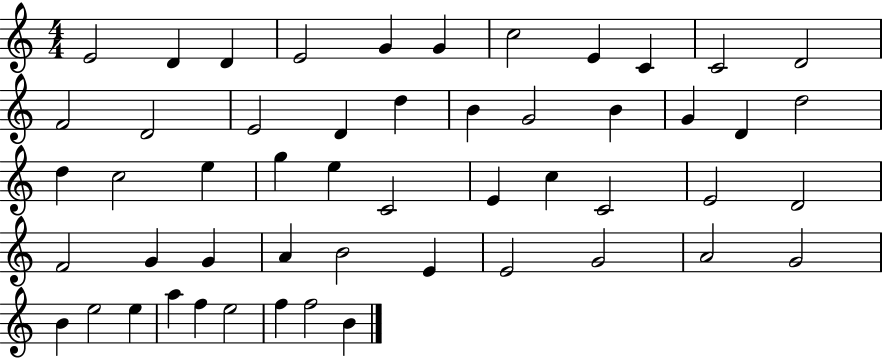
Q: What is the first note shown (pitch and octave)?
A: E4